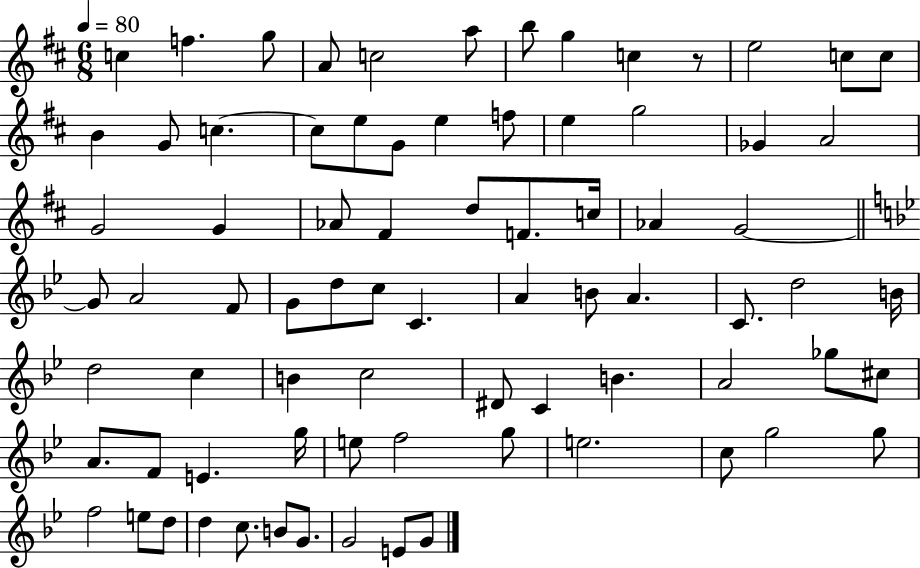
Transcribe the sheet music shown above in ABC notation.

X:1
T:
M:6/8
L:1/8
Q:1/4=80
K:D
=c2 =f3 g | A =c4 a | b g2 =c2 z | e4 =c =c |
B2 G =c3- | =c e G e2 =f | e2 g4 | _G2 A4 |
G4 G2 | _A F2 d =F3/2 =c/2 | _A2 G4- ||
K:Bb
G A4 F | G d c C3 | A2 =B A3 | C3/2 d4 =B/2 |
d4 c2 | =B2 c4 | ^D C2 =B3 | A4 _g ^c |
A3/2 F =E3 g/2 | =e f4 g | =e6 | c g4 g |
f4 =e d | d2 c3/2 =B G3/2 | G4 =E G |]